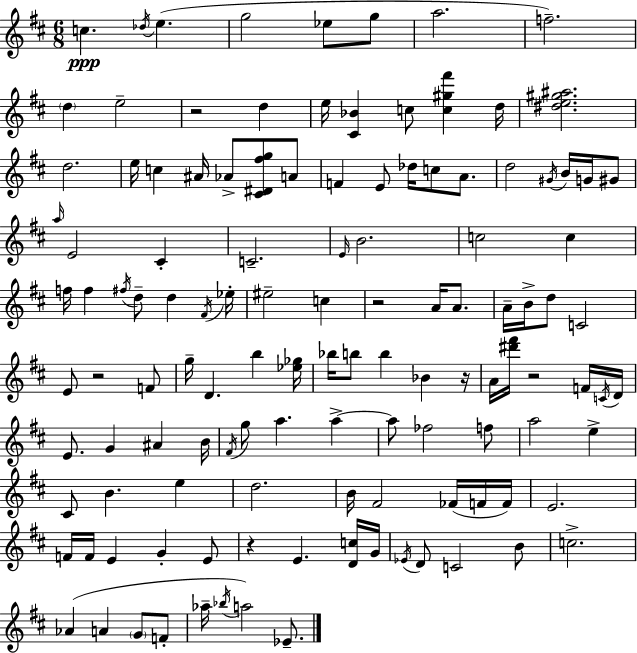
{
  \clef treble
  \numericTimeSignature
  \time 6/8
  \key d \major
  c''4.\ppp \acciaccatura { des''16 } e''4.( | g''2 ees''8 g''8 | a''2. | f''2.--) | \break \parenthesize d''4 e''2-- | r2 d''4 | e''16 <cis' bes'>4 c''8 <c'' gis'' fis'''>4 d''16 | <dis'' e'' gis'' ais''>2. | \break d''2. | e''16 c''4 ais'16 aes'8-> <cis' dis' fis'' g''>8 a'8 | f'4 e'8 des''16 c''8 a'8. | d''2 \acciaccatura { gis'16 } b'16 g'16 gis'8 | \break \grace { a''16 } e'2 cis'4-. | c'2.-- | \grace { e'16 } b'2. | c''2 c''4 | \break f''16 f''4 \acciaccatura { fis''16 } d''8-- d''4 \acciaccatura { fis'16 } ees''16-. | eis''2-- c''4 | r2 a'16 a'8. | a'16-- b'16-> d''8 c'2 | \break e'8 r2 f'8 | g''16-- d'4. b''4 <ees'' ges''>16 | bes''16 b''8 b''4 bes'4 r16 | a'16 <dis''' fis'''>16 r2 f'16 \acciaccatura { c'16 } d'16 | \break e'8. g'4 ais'4 b'16 | \acciaccatura { fis'16 } g''8 a''4. a''4->~ | a''8 fes''2 f''8 | a''2 e''4-> | \break cis'8 b'4. e''4 | d''2. | b'16 fis'2 fes'16( f'16 f'16) | e'2. | \break f'16 f'16 e'4 g'4-. e'8 | r4 e'4. <d' c''>16 g'16 | \acciaccatura { ees'16 } d'8 c'2 b'8 | c''2.-> | \break aes'4( a'4 \parenthesize g'8 f'8-. | aes''16-- \acciaccatura { bes''16 }) a''2 ees'8.-- | \bar "|."
}